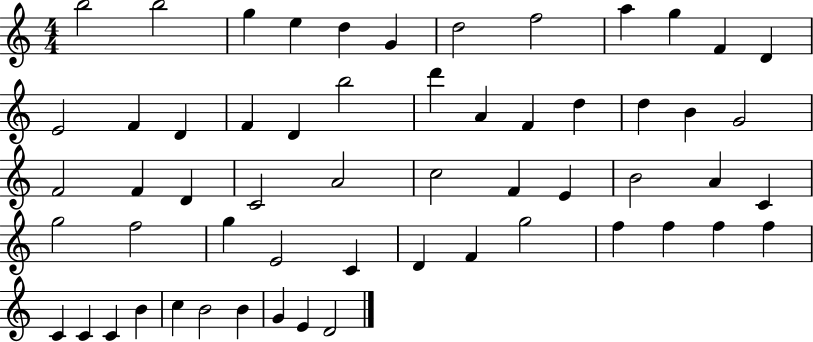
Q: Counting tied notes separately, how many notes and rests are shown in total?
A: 58